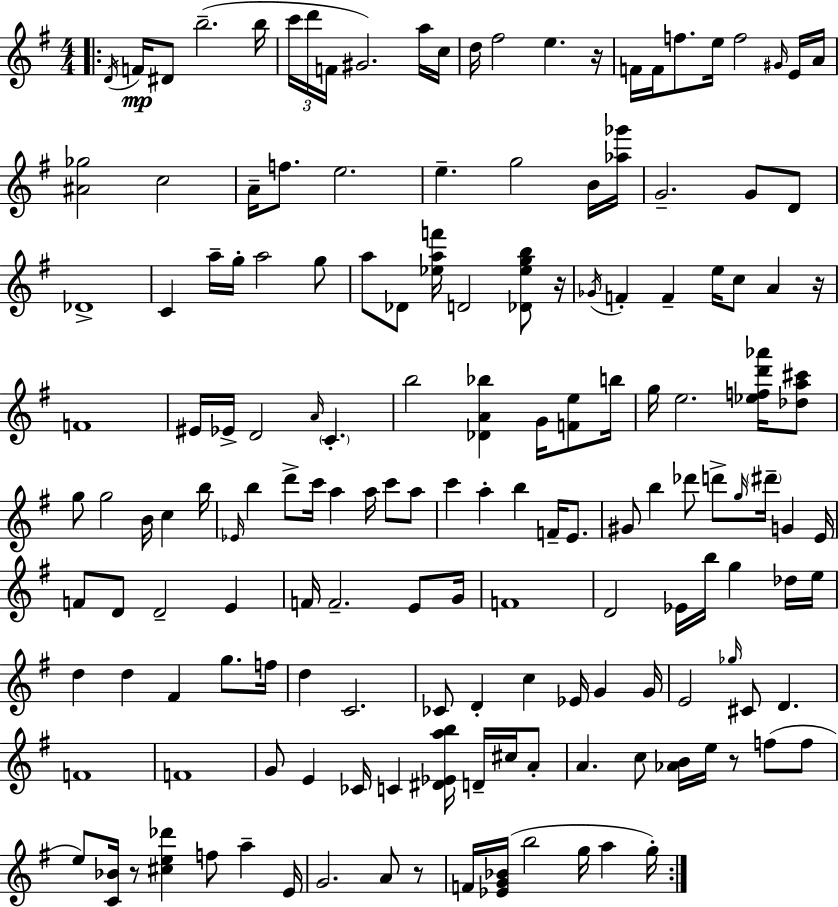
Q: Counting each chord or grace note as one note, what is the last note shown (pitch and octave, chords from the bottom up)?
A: G5